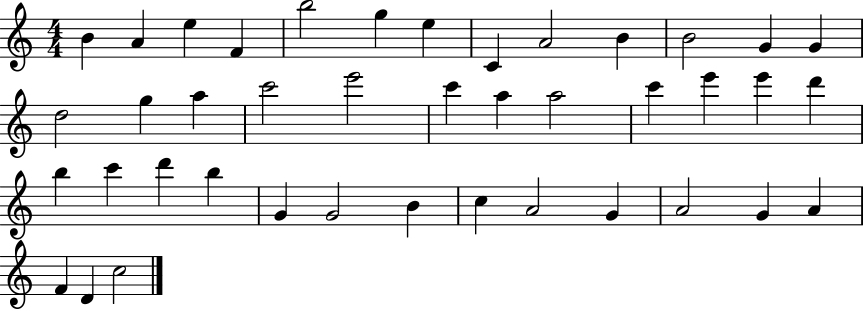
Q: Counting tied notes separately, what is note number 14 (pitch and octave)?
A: D5